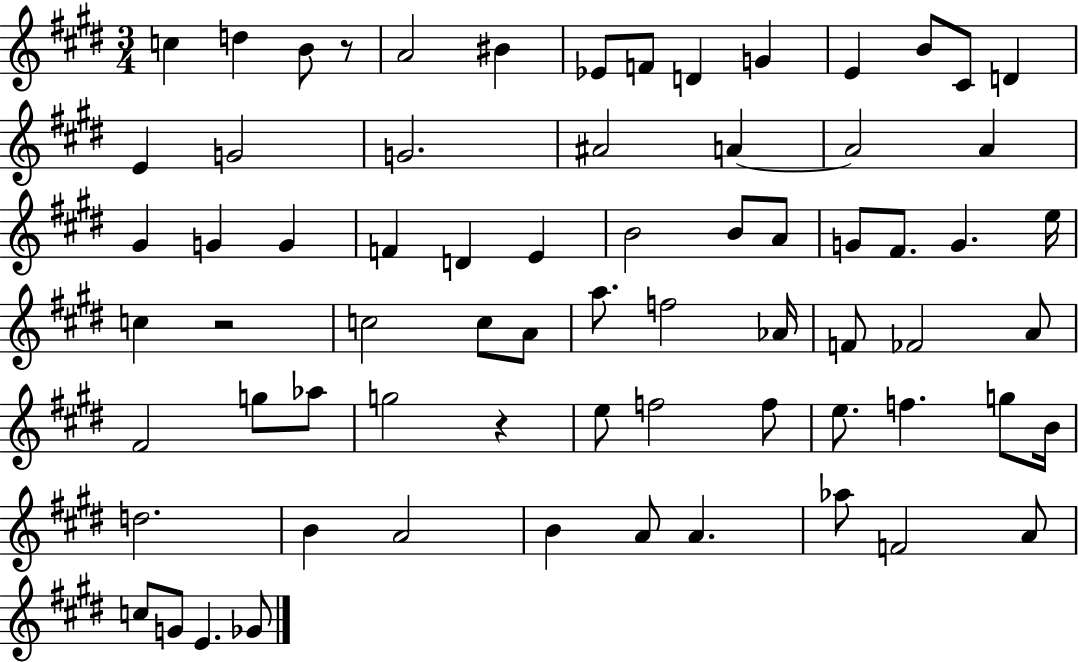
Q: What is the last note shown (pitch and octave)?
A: Gb4